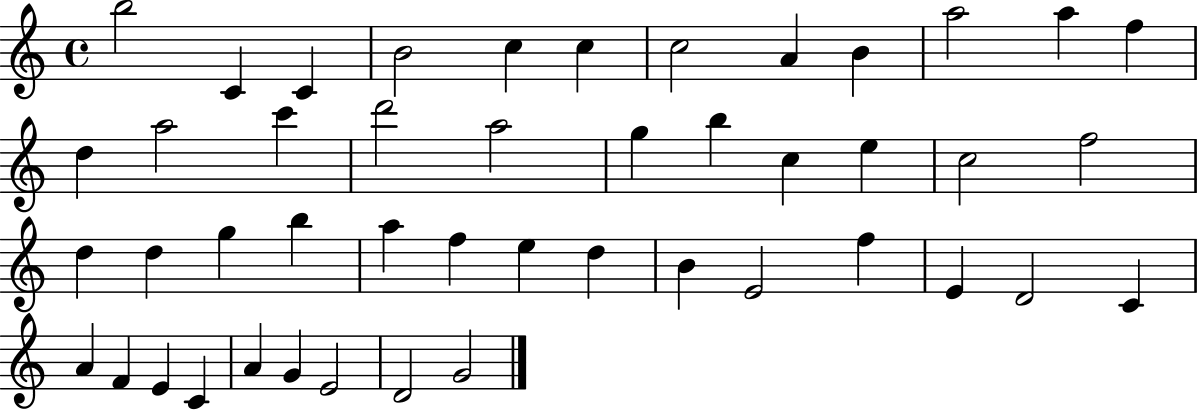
{
  \clef treble
  \time 4/4
  \defaultTimeSignature
  \key c \major
  b''2 c'4 c'4 | b'2 c''4 c''4 | c''2 a'4 b'4 | a''2 a''4 f''4 | \break d''4 a''2 c'''4 | d'''2 a''2 | g''4 b''4 c''4 e''4 | c''2 f''2 | \break d''4 d''4 g''4 b''4 | a''4 f''4 e''4 d''4 | b'4 e'2 f''4 | e'4 d'2 c'4 | \break a'4 f'4 e'4 c'4 | a'4 g'4 e'2 | d'2 g'2 | \bar "|."
}